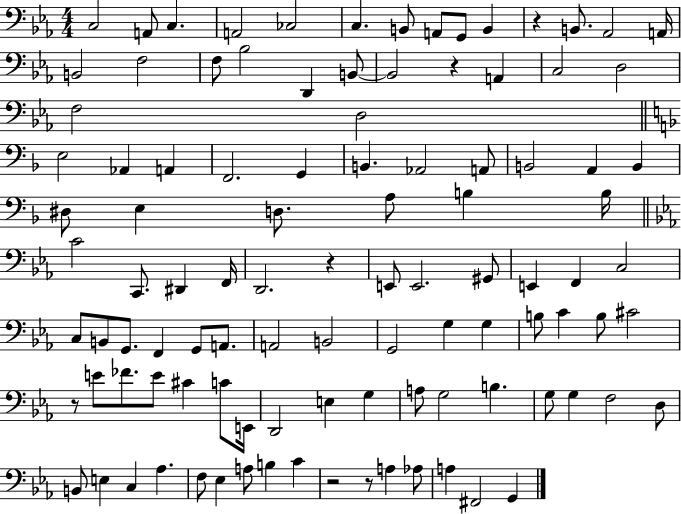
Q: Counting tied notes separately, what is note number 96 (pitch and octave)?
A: A3